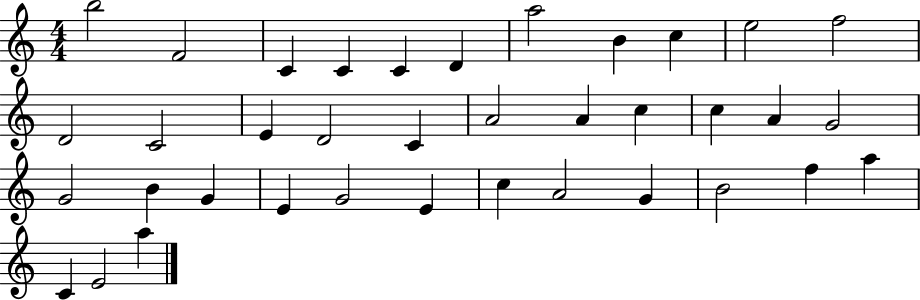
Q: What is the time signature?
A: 4/4